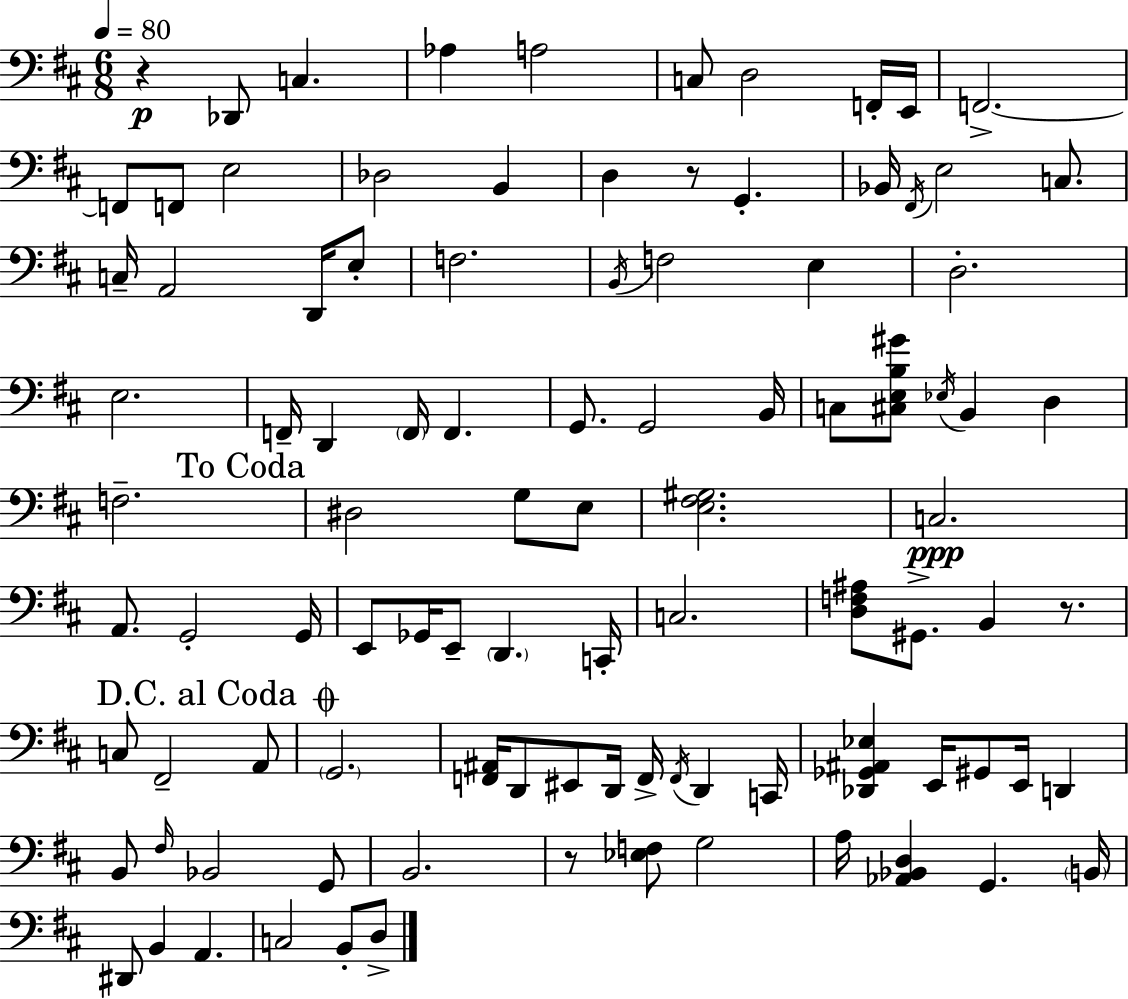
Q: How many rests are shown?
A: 4